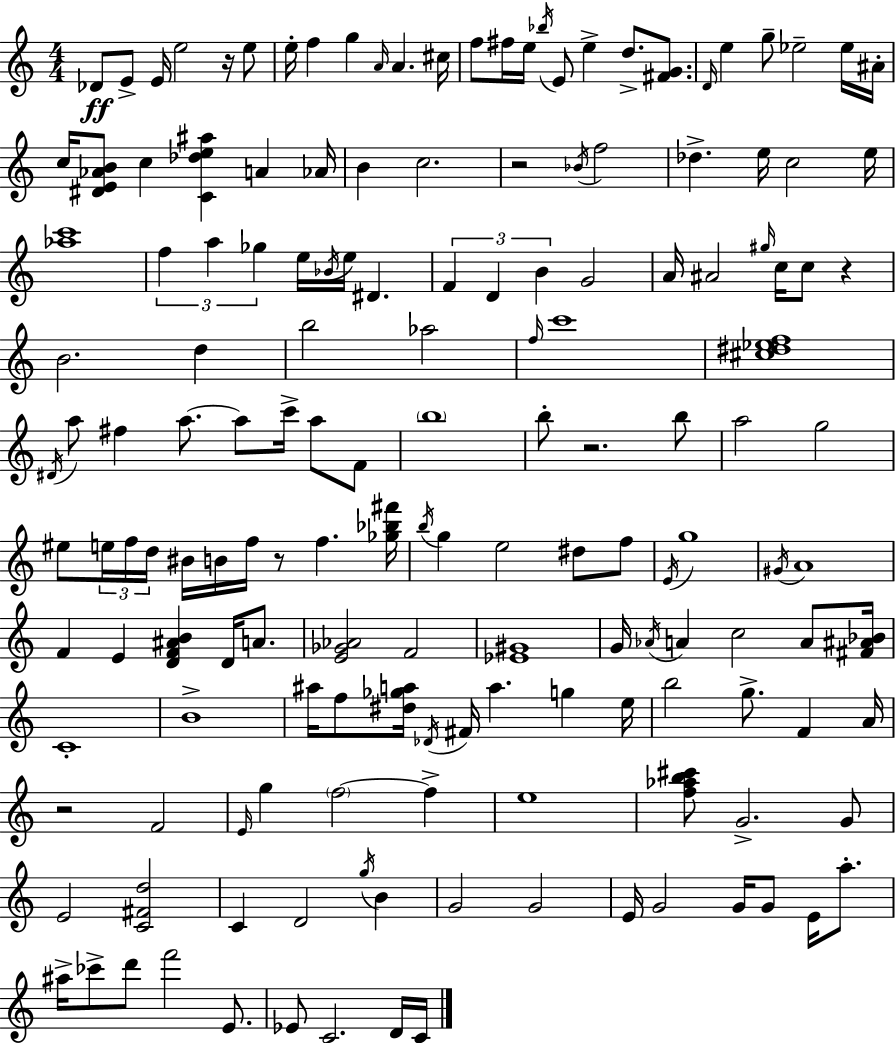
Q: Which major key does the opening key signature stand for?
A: C major